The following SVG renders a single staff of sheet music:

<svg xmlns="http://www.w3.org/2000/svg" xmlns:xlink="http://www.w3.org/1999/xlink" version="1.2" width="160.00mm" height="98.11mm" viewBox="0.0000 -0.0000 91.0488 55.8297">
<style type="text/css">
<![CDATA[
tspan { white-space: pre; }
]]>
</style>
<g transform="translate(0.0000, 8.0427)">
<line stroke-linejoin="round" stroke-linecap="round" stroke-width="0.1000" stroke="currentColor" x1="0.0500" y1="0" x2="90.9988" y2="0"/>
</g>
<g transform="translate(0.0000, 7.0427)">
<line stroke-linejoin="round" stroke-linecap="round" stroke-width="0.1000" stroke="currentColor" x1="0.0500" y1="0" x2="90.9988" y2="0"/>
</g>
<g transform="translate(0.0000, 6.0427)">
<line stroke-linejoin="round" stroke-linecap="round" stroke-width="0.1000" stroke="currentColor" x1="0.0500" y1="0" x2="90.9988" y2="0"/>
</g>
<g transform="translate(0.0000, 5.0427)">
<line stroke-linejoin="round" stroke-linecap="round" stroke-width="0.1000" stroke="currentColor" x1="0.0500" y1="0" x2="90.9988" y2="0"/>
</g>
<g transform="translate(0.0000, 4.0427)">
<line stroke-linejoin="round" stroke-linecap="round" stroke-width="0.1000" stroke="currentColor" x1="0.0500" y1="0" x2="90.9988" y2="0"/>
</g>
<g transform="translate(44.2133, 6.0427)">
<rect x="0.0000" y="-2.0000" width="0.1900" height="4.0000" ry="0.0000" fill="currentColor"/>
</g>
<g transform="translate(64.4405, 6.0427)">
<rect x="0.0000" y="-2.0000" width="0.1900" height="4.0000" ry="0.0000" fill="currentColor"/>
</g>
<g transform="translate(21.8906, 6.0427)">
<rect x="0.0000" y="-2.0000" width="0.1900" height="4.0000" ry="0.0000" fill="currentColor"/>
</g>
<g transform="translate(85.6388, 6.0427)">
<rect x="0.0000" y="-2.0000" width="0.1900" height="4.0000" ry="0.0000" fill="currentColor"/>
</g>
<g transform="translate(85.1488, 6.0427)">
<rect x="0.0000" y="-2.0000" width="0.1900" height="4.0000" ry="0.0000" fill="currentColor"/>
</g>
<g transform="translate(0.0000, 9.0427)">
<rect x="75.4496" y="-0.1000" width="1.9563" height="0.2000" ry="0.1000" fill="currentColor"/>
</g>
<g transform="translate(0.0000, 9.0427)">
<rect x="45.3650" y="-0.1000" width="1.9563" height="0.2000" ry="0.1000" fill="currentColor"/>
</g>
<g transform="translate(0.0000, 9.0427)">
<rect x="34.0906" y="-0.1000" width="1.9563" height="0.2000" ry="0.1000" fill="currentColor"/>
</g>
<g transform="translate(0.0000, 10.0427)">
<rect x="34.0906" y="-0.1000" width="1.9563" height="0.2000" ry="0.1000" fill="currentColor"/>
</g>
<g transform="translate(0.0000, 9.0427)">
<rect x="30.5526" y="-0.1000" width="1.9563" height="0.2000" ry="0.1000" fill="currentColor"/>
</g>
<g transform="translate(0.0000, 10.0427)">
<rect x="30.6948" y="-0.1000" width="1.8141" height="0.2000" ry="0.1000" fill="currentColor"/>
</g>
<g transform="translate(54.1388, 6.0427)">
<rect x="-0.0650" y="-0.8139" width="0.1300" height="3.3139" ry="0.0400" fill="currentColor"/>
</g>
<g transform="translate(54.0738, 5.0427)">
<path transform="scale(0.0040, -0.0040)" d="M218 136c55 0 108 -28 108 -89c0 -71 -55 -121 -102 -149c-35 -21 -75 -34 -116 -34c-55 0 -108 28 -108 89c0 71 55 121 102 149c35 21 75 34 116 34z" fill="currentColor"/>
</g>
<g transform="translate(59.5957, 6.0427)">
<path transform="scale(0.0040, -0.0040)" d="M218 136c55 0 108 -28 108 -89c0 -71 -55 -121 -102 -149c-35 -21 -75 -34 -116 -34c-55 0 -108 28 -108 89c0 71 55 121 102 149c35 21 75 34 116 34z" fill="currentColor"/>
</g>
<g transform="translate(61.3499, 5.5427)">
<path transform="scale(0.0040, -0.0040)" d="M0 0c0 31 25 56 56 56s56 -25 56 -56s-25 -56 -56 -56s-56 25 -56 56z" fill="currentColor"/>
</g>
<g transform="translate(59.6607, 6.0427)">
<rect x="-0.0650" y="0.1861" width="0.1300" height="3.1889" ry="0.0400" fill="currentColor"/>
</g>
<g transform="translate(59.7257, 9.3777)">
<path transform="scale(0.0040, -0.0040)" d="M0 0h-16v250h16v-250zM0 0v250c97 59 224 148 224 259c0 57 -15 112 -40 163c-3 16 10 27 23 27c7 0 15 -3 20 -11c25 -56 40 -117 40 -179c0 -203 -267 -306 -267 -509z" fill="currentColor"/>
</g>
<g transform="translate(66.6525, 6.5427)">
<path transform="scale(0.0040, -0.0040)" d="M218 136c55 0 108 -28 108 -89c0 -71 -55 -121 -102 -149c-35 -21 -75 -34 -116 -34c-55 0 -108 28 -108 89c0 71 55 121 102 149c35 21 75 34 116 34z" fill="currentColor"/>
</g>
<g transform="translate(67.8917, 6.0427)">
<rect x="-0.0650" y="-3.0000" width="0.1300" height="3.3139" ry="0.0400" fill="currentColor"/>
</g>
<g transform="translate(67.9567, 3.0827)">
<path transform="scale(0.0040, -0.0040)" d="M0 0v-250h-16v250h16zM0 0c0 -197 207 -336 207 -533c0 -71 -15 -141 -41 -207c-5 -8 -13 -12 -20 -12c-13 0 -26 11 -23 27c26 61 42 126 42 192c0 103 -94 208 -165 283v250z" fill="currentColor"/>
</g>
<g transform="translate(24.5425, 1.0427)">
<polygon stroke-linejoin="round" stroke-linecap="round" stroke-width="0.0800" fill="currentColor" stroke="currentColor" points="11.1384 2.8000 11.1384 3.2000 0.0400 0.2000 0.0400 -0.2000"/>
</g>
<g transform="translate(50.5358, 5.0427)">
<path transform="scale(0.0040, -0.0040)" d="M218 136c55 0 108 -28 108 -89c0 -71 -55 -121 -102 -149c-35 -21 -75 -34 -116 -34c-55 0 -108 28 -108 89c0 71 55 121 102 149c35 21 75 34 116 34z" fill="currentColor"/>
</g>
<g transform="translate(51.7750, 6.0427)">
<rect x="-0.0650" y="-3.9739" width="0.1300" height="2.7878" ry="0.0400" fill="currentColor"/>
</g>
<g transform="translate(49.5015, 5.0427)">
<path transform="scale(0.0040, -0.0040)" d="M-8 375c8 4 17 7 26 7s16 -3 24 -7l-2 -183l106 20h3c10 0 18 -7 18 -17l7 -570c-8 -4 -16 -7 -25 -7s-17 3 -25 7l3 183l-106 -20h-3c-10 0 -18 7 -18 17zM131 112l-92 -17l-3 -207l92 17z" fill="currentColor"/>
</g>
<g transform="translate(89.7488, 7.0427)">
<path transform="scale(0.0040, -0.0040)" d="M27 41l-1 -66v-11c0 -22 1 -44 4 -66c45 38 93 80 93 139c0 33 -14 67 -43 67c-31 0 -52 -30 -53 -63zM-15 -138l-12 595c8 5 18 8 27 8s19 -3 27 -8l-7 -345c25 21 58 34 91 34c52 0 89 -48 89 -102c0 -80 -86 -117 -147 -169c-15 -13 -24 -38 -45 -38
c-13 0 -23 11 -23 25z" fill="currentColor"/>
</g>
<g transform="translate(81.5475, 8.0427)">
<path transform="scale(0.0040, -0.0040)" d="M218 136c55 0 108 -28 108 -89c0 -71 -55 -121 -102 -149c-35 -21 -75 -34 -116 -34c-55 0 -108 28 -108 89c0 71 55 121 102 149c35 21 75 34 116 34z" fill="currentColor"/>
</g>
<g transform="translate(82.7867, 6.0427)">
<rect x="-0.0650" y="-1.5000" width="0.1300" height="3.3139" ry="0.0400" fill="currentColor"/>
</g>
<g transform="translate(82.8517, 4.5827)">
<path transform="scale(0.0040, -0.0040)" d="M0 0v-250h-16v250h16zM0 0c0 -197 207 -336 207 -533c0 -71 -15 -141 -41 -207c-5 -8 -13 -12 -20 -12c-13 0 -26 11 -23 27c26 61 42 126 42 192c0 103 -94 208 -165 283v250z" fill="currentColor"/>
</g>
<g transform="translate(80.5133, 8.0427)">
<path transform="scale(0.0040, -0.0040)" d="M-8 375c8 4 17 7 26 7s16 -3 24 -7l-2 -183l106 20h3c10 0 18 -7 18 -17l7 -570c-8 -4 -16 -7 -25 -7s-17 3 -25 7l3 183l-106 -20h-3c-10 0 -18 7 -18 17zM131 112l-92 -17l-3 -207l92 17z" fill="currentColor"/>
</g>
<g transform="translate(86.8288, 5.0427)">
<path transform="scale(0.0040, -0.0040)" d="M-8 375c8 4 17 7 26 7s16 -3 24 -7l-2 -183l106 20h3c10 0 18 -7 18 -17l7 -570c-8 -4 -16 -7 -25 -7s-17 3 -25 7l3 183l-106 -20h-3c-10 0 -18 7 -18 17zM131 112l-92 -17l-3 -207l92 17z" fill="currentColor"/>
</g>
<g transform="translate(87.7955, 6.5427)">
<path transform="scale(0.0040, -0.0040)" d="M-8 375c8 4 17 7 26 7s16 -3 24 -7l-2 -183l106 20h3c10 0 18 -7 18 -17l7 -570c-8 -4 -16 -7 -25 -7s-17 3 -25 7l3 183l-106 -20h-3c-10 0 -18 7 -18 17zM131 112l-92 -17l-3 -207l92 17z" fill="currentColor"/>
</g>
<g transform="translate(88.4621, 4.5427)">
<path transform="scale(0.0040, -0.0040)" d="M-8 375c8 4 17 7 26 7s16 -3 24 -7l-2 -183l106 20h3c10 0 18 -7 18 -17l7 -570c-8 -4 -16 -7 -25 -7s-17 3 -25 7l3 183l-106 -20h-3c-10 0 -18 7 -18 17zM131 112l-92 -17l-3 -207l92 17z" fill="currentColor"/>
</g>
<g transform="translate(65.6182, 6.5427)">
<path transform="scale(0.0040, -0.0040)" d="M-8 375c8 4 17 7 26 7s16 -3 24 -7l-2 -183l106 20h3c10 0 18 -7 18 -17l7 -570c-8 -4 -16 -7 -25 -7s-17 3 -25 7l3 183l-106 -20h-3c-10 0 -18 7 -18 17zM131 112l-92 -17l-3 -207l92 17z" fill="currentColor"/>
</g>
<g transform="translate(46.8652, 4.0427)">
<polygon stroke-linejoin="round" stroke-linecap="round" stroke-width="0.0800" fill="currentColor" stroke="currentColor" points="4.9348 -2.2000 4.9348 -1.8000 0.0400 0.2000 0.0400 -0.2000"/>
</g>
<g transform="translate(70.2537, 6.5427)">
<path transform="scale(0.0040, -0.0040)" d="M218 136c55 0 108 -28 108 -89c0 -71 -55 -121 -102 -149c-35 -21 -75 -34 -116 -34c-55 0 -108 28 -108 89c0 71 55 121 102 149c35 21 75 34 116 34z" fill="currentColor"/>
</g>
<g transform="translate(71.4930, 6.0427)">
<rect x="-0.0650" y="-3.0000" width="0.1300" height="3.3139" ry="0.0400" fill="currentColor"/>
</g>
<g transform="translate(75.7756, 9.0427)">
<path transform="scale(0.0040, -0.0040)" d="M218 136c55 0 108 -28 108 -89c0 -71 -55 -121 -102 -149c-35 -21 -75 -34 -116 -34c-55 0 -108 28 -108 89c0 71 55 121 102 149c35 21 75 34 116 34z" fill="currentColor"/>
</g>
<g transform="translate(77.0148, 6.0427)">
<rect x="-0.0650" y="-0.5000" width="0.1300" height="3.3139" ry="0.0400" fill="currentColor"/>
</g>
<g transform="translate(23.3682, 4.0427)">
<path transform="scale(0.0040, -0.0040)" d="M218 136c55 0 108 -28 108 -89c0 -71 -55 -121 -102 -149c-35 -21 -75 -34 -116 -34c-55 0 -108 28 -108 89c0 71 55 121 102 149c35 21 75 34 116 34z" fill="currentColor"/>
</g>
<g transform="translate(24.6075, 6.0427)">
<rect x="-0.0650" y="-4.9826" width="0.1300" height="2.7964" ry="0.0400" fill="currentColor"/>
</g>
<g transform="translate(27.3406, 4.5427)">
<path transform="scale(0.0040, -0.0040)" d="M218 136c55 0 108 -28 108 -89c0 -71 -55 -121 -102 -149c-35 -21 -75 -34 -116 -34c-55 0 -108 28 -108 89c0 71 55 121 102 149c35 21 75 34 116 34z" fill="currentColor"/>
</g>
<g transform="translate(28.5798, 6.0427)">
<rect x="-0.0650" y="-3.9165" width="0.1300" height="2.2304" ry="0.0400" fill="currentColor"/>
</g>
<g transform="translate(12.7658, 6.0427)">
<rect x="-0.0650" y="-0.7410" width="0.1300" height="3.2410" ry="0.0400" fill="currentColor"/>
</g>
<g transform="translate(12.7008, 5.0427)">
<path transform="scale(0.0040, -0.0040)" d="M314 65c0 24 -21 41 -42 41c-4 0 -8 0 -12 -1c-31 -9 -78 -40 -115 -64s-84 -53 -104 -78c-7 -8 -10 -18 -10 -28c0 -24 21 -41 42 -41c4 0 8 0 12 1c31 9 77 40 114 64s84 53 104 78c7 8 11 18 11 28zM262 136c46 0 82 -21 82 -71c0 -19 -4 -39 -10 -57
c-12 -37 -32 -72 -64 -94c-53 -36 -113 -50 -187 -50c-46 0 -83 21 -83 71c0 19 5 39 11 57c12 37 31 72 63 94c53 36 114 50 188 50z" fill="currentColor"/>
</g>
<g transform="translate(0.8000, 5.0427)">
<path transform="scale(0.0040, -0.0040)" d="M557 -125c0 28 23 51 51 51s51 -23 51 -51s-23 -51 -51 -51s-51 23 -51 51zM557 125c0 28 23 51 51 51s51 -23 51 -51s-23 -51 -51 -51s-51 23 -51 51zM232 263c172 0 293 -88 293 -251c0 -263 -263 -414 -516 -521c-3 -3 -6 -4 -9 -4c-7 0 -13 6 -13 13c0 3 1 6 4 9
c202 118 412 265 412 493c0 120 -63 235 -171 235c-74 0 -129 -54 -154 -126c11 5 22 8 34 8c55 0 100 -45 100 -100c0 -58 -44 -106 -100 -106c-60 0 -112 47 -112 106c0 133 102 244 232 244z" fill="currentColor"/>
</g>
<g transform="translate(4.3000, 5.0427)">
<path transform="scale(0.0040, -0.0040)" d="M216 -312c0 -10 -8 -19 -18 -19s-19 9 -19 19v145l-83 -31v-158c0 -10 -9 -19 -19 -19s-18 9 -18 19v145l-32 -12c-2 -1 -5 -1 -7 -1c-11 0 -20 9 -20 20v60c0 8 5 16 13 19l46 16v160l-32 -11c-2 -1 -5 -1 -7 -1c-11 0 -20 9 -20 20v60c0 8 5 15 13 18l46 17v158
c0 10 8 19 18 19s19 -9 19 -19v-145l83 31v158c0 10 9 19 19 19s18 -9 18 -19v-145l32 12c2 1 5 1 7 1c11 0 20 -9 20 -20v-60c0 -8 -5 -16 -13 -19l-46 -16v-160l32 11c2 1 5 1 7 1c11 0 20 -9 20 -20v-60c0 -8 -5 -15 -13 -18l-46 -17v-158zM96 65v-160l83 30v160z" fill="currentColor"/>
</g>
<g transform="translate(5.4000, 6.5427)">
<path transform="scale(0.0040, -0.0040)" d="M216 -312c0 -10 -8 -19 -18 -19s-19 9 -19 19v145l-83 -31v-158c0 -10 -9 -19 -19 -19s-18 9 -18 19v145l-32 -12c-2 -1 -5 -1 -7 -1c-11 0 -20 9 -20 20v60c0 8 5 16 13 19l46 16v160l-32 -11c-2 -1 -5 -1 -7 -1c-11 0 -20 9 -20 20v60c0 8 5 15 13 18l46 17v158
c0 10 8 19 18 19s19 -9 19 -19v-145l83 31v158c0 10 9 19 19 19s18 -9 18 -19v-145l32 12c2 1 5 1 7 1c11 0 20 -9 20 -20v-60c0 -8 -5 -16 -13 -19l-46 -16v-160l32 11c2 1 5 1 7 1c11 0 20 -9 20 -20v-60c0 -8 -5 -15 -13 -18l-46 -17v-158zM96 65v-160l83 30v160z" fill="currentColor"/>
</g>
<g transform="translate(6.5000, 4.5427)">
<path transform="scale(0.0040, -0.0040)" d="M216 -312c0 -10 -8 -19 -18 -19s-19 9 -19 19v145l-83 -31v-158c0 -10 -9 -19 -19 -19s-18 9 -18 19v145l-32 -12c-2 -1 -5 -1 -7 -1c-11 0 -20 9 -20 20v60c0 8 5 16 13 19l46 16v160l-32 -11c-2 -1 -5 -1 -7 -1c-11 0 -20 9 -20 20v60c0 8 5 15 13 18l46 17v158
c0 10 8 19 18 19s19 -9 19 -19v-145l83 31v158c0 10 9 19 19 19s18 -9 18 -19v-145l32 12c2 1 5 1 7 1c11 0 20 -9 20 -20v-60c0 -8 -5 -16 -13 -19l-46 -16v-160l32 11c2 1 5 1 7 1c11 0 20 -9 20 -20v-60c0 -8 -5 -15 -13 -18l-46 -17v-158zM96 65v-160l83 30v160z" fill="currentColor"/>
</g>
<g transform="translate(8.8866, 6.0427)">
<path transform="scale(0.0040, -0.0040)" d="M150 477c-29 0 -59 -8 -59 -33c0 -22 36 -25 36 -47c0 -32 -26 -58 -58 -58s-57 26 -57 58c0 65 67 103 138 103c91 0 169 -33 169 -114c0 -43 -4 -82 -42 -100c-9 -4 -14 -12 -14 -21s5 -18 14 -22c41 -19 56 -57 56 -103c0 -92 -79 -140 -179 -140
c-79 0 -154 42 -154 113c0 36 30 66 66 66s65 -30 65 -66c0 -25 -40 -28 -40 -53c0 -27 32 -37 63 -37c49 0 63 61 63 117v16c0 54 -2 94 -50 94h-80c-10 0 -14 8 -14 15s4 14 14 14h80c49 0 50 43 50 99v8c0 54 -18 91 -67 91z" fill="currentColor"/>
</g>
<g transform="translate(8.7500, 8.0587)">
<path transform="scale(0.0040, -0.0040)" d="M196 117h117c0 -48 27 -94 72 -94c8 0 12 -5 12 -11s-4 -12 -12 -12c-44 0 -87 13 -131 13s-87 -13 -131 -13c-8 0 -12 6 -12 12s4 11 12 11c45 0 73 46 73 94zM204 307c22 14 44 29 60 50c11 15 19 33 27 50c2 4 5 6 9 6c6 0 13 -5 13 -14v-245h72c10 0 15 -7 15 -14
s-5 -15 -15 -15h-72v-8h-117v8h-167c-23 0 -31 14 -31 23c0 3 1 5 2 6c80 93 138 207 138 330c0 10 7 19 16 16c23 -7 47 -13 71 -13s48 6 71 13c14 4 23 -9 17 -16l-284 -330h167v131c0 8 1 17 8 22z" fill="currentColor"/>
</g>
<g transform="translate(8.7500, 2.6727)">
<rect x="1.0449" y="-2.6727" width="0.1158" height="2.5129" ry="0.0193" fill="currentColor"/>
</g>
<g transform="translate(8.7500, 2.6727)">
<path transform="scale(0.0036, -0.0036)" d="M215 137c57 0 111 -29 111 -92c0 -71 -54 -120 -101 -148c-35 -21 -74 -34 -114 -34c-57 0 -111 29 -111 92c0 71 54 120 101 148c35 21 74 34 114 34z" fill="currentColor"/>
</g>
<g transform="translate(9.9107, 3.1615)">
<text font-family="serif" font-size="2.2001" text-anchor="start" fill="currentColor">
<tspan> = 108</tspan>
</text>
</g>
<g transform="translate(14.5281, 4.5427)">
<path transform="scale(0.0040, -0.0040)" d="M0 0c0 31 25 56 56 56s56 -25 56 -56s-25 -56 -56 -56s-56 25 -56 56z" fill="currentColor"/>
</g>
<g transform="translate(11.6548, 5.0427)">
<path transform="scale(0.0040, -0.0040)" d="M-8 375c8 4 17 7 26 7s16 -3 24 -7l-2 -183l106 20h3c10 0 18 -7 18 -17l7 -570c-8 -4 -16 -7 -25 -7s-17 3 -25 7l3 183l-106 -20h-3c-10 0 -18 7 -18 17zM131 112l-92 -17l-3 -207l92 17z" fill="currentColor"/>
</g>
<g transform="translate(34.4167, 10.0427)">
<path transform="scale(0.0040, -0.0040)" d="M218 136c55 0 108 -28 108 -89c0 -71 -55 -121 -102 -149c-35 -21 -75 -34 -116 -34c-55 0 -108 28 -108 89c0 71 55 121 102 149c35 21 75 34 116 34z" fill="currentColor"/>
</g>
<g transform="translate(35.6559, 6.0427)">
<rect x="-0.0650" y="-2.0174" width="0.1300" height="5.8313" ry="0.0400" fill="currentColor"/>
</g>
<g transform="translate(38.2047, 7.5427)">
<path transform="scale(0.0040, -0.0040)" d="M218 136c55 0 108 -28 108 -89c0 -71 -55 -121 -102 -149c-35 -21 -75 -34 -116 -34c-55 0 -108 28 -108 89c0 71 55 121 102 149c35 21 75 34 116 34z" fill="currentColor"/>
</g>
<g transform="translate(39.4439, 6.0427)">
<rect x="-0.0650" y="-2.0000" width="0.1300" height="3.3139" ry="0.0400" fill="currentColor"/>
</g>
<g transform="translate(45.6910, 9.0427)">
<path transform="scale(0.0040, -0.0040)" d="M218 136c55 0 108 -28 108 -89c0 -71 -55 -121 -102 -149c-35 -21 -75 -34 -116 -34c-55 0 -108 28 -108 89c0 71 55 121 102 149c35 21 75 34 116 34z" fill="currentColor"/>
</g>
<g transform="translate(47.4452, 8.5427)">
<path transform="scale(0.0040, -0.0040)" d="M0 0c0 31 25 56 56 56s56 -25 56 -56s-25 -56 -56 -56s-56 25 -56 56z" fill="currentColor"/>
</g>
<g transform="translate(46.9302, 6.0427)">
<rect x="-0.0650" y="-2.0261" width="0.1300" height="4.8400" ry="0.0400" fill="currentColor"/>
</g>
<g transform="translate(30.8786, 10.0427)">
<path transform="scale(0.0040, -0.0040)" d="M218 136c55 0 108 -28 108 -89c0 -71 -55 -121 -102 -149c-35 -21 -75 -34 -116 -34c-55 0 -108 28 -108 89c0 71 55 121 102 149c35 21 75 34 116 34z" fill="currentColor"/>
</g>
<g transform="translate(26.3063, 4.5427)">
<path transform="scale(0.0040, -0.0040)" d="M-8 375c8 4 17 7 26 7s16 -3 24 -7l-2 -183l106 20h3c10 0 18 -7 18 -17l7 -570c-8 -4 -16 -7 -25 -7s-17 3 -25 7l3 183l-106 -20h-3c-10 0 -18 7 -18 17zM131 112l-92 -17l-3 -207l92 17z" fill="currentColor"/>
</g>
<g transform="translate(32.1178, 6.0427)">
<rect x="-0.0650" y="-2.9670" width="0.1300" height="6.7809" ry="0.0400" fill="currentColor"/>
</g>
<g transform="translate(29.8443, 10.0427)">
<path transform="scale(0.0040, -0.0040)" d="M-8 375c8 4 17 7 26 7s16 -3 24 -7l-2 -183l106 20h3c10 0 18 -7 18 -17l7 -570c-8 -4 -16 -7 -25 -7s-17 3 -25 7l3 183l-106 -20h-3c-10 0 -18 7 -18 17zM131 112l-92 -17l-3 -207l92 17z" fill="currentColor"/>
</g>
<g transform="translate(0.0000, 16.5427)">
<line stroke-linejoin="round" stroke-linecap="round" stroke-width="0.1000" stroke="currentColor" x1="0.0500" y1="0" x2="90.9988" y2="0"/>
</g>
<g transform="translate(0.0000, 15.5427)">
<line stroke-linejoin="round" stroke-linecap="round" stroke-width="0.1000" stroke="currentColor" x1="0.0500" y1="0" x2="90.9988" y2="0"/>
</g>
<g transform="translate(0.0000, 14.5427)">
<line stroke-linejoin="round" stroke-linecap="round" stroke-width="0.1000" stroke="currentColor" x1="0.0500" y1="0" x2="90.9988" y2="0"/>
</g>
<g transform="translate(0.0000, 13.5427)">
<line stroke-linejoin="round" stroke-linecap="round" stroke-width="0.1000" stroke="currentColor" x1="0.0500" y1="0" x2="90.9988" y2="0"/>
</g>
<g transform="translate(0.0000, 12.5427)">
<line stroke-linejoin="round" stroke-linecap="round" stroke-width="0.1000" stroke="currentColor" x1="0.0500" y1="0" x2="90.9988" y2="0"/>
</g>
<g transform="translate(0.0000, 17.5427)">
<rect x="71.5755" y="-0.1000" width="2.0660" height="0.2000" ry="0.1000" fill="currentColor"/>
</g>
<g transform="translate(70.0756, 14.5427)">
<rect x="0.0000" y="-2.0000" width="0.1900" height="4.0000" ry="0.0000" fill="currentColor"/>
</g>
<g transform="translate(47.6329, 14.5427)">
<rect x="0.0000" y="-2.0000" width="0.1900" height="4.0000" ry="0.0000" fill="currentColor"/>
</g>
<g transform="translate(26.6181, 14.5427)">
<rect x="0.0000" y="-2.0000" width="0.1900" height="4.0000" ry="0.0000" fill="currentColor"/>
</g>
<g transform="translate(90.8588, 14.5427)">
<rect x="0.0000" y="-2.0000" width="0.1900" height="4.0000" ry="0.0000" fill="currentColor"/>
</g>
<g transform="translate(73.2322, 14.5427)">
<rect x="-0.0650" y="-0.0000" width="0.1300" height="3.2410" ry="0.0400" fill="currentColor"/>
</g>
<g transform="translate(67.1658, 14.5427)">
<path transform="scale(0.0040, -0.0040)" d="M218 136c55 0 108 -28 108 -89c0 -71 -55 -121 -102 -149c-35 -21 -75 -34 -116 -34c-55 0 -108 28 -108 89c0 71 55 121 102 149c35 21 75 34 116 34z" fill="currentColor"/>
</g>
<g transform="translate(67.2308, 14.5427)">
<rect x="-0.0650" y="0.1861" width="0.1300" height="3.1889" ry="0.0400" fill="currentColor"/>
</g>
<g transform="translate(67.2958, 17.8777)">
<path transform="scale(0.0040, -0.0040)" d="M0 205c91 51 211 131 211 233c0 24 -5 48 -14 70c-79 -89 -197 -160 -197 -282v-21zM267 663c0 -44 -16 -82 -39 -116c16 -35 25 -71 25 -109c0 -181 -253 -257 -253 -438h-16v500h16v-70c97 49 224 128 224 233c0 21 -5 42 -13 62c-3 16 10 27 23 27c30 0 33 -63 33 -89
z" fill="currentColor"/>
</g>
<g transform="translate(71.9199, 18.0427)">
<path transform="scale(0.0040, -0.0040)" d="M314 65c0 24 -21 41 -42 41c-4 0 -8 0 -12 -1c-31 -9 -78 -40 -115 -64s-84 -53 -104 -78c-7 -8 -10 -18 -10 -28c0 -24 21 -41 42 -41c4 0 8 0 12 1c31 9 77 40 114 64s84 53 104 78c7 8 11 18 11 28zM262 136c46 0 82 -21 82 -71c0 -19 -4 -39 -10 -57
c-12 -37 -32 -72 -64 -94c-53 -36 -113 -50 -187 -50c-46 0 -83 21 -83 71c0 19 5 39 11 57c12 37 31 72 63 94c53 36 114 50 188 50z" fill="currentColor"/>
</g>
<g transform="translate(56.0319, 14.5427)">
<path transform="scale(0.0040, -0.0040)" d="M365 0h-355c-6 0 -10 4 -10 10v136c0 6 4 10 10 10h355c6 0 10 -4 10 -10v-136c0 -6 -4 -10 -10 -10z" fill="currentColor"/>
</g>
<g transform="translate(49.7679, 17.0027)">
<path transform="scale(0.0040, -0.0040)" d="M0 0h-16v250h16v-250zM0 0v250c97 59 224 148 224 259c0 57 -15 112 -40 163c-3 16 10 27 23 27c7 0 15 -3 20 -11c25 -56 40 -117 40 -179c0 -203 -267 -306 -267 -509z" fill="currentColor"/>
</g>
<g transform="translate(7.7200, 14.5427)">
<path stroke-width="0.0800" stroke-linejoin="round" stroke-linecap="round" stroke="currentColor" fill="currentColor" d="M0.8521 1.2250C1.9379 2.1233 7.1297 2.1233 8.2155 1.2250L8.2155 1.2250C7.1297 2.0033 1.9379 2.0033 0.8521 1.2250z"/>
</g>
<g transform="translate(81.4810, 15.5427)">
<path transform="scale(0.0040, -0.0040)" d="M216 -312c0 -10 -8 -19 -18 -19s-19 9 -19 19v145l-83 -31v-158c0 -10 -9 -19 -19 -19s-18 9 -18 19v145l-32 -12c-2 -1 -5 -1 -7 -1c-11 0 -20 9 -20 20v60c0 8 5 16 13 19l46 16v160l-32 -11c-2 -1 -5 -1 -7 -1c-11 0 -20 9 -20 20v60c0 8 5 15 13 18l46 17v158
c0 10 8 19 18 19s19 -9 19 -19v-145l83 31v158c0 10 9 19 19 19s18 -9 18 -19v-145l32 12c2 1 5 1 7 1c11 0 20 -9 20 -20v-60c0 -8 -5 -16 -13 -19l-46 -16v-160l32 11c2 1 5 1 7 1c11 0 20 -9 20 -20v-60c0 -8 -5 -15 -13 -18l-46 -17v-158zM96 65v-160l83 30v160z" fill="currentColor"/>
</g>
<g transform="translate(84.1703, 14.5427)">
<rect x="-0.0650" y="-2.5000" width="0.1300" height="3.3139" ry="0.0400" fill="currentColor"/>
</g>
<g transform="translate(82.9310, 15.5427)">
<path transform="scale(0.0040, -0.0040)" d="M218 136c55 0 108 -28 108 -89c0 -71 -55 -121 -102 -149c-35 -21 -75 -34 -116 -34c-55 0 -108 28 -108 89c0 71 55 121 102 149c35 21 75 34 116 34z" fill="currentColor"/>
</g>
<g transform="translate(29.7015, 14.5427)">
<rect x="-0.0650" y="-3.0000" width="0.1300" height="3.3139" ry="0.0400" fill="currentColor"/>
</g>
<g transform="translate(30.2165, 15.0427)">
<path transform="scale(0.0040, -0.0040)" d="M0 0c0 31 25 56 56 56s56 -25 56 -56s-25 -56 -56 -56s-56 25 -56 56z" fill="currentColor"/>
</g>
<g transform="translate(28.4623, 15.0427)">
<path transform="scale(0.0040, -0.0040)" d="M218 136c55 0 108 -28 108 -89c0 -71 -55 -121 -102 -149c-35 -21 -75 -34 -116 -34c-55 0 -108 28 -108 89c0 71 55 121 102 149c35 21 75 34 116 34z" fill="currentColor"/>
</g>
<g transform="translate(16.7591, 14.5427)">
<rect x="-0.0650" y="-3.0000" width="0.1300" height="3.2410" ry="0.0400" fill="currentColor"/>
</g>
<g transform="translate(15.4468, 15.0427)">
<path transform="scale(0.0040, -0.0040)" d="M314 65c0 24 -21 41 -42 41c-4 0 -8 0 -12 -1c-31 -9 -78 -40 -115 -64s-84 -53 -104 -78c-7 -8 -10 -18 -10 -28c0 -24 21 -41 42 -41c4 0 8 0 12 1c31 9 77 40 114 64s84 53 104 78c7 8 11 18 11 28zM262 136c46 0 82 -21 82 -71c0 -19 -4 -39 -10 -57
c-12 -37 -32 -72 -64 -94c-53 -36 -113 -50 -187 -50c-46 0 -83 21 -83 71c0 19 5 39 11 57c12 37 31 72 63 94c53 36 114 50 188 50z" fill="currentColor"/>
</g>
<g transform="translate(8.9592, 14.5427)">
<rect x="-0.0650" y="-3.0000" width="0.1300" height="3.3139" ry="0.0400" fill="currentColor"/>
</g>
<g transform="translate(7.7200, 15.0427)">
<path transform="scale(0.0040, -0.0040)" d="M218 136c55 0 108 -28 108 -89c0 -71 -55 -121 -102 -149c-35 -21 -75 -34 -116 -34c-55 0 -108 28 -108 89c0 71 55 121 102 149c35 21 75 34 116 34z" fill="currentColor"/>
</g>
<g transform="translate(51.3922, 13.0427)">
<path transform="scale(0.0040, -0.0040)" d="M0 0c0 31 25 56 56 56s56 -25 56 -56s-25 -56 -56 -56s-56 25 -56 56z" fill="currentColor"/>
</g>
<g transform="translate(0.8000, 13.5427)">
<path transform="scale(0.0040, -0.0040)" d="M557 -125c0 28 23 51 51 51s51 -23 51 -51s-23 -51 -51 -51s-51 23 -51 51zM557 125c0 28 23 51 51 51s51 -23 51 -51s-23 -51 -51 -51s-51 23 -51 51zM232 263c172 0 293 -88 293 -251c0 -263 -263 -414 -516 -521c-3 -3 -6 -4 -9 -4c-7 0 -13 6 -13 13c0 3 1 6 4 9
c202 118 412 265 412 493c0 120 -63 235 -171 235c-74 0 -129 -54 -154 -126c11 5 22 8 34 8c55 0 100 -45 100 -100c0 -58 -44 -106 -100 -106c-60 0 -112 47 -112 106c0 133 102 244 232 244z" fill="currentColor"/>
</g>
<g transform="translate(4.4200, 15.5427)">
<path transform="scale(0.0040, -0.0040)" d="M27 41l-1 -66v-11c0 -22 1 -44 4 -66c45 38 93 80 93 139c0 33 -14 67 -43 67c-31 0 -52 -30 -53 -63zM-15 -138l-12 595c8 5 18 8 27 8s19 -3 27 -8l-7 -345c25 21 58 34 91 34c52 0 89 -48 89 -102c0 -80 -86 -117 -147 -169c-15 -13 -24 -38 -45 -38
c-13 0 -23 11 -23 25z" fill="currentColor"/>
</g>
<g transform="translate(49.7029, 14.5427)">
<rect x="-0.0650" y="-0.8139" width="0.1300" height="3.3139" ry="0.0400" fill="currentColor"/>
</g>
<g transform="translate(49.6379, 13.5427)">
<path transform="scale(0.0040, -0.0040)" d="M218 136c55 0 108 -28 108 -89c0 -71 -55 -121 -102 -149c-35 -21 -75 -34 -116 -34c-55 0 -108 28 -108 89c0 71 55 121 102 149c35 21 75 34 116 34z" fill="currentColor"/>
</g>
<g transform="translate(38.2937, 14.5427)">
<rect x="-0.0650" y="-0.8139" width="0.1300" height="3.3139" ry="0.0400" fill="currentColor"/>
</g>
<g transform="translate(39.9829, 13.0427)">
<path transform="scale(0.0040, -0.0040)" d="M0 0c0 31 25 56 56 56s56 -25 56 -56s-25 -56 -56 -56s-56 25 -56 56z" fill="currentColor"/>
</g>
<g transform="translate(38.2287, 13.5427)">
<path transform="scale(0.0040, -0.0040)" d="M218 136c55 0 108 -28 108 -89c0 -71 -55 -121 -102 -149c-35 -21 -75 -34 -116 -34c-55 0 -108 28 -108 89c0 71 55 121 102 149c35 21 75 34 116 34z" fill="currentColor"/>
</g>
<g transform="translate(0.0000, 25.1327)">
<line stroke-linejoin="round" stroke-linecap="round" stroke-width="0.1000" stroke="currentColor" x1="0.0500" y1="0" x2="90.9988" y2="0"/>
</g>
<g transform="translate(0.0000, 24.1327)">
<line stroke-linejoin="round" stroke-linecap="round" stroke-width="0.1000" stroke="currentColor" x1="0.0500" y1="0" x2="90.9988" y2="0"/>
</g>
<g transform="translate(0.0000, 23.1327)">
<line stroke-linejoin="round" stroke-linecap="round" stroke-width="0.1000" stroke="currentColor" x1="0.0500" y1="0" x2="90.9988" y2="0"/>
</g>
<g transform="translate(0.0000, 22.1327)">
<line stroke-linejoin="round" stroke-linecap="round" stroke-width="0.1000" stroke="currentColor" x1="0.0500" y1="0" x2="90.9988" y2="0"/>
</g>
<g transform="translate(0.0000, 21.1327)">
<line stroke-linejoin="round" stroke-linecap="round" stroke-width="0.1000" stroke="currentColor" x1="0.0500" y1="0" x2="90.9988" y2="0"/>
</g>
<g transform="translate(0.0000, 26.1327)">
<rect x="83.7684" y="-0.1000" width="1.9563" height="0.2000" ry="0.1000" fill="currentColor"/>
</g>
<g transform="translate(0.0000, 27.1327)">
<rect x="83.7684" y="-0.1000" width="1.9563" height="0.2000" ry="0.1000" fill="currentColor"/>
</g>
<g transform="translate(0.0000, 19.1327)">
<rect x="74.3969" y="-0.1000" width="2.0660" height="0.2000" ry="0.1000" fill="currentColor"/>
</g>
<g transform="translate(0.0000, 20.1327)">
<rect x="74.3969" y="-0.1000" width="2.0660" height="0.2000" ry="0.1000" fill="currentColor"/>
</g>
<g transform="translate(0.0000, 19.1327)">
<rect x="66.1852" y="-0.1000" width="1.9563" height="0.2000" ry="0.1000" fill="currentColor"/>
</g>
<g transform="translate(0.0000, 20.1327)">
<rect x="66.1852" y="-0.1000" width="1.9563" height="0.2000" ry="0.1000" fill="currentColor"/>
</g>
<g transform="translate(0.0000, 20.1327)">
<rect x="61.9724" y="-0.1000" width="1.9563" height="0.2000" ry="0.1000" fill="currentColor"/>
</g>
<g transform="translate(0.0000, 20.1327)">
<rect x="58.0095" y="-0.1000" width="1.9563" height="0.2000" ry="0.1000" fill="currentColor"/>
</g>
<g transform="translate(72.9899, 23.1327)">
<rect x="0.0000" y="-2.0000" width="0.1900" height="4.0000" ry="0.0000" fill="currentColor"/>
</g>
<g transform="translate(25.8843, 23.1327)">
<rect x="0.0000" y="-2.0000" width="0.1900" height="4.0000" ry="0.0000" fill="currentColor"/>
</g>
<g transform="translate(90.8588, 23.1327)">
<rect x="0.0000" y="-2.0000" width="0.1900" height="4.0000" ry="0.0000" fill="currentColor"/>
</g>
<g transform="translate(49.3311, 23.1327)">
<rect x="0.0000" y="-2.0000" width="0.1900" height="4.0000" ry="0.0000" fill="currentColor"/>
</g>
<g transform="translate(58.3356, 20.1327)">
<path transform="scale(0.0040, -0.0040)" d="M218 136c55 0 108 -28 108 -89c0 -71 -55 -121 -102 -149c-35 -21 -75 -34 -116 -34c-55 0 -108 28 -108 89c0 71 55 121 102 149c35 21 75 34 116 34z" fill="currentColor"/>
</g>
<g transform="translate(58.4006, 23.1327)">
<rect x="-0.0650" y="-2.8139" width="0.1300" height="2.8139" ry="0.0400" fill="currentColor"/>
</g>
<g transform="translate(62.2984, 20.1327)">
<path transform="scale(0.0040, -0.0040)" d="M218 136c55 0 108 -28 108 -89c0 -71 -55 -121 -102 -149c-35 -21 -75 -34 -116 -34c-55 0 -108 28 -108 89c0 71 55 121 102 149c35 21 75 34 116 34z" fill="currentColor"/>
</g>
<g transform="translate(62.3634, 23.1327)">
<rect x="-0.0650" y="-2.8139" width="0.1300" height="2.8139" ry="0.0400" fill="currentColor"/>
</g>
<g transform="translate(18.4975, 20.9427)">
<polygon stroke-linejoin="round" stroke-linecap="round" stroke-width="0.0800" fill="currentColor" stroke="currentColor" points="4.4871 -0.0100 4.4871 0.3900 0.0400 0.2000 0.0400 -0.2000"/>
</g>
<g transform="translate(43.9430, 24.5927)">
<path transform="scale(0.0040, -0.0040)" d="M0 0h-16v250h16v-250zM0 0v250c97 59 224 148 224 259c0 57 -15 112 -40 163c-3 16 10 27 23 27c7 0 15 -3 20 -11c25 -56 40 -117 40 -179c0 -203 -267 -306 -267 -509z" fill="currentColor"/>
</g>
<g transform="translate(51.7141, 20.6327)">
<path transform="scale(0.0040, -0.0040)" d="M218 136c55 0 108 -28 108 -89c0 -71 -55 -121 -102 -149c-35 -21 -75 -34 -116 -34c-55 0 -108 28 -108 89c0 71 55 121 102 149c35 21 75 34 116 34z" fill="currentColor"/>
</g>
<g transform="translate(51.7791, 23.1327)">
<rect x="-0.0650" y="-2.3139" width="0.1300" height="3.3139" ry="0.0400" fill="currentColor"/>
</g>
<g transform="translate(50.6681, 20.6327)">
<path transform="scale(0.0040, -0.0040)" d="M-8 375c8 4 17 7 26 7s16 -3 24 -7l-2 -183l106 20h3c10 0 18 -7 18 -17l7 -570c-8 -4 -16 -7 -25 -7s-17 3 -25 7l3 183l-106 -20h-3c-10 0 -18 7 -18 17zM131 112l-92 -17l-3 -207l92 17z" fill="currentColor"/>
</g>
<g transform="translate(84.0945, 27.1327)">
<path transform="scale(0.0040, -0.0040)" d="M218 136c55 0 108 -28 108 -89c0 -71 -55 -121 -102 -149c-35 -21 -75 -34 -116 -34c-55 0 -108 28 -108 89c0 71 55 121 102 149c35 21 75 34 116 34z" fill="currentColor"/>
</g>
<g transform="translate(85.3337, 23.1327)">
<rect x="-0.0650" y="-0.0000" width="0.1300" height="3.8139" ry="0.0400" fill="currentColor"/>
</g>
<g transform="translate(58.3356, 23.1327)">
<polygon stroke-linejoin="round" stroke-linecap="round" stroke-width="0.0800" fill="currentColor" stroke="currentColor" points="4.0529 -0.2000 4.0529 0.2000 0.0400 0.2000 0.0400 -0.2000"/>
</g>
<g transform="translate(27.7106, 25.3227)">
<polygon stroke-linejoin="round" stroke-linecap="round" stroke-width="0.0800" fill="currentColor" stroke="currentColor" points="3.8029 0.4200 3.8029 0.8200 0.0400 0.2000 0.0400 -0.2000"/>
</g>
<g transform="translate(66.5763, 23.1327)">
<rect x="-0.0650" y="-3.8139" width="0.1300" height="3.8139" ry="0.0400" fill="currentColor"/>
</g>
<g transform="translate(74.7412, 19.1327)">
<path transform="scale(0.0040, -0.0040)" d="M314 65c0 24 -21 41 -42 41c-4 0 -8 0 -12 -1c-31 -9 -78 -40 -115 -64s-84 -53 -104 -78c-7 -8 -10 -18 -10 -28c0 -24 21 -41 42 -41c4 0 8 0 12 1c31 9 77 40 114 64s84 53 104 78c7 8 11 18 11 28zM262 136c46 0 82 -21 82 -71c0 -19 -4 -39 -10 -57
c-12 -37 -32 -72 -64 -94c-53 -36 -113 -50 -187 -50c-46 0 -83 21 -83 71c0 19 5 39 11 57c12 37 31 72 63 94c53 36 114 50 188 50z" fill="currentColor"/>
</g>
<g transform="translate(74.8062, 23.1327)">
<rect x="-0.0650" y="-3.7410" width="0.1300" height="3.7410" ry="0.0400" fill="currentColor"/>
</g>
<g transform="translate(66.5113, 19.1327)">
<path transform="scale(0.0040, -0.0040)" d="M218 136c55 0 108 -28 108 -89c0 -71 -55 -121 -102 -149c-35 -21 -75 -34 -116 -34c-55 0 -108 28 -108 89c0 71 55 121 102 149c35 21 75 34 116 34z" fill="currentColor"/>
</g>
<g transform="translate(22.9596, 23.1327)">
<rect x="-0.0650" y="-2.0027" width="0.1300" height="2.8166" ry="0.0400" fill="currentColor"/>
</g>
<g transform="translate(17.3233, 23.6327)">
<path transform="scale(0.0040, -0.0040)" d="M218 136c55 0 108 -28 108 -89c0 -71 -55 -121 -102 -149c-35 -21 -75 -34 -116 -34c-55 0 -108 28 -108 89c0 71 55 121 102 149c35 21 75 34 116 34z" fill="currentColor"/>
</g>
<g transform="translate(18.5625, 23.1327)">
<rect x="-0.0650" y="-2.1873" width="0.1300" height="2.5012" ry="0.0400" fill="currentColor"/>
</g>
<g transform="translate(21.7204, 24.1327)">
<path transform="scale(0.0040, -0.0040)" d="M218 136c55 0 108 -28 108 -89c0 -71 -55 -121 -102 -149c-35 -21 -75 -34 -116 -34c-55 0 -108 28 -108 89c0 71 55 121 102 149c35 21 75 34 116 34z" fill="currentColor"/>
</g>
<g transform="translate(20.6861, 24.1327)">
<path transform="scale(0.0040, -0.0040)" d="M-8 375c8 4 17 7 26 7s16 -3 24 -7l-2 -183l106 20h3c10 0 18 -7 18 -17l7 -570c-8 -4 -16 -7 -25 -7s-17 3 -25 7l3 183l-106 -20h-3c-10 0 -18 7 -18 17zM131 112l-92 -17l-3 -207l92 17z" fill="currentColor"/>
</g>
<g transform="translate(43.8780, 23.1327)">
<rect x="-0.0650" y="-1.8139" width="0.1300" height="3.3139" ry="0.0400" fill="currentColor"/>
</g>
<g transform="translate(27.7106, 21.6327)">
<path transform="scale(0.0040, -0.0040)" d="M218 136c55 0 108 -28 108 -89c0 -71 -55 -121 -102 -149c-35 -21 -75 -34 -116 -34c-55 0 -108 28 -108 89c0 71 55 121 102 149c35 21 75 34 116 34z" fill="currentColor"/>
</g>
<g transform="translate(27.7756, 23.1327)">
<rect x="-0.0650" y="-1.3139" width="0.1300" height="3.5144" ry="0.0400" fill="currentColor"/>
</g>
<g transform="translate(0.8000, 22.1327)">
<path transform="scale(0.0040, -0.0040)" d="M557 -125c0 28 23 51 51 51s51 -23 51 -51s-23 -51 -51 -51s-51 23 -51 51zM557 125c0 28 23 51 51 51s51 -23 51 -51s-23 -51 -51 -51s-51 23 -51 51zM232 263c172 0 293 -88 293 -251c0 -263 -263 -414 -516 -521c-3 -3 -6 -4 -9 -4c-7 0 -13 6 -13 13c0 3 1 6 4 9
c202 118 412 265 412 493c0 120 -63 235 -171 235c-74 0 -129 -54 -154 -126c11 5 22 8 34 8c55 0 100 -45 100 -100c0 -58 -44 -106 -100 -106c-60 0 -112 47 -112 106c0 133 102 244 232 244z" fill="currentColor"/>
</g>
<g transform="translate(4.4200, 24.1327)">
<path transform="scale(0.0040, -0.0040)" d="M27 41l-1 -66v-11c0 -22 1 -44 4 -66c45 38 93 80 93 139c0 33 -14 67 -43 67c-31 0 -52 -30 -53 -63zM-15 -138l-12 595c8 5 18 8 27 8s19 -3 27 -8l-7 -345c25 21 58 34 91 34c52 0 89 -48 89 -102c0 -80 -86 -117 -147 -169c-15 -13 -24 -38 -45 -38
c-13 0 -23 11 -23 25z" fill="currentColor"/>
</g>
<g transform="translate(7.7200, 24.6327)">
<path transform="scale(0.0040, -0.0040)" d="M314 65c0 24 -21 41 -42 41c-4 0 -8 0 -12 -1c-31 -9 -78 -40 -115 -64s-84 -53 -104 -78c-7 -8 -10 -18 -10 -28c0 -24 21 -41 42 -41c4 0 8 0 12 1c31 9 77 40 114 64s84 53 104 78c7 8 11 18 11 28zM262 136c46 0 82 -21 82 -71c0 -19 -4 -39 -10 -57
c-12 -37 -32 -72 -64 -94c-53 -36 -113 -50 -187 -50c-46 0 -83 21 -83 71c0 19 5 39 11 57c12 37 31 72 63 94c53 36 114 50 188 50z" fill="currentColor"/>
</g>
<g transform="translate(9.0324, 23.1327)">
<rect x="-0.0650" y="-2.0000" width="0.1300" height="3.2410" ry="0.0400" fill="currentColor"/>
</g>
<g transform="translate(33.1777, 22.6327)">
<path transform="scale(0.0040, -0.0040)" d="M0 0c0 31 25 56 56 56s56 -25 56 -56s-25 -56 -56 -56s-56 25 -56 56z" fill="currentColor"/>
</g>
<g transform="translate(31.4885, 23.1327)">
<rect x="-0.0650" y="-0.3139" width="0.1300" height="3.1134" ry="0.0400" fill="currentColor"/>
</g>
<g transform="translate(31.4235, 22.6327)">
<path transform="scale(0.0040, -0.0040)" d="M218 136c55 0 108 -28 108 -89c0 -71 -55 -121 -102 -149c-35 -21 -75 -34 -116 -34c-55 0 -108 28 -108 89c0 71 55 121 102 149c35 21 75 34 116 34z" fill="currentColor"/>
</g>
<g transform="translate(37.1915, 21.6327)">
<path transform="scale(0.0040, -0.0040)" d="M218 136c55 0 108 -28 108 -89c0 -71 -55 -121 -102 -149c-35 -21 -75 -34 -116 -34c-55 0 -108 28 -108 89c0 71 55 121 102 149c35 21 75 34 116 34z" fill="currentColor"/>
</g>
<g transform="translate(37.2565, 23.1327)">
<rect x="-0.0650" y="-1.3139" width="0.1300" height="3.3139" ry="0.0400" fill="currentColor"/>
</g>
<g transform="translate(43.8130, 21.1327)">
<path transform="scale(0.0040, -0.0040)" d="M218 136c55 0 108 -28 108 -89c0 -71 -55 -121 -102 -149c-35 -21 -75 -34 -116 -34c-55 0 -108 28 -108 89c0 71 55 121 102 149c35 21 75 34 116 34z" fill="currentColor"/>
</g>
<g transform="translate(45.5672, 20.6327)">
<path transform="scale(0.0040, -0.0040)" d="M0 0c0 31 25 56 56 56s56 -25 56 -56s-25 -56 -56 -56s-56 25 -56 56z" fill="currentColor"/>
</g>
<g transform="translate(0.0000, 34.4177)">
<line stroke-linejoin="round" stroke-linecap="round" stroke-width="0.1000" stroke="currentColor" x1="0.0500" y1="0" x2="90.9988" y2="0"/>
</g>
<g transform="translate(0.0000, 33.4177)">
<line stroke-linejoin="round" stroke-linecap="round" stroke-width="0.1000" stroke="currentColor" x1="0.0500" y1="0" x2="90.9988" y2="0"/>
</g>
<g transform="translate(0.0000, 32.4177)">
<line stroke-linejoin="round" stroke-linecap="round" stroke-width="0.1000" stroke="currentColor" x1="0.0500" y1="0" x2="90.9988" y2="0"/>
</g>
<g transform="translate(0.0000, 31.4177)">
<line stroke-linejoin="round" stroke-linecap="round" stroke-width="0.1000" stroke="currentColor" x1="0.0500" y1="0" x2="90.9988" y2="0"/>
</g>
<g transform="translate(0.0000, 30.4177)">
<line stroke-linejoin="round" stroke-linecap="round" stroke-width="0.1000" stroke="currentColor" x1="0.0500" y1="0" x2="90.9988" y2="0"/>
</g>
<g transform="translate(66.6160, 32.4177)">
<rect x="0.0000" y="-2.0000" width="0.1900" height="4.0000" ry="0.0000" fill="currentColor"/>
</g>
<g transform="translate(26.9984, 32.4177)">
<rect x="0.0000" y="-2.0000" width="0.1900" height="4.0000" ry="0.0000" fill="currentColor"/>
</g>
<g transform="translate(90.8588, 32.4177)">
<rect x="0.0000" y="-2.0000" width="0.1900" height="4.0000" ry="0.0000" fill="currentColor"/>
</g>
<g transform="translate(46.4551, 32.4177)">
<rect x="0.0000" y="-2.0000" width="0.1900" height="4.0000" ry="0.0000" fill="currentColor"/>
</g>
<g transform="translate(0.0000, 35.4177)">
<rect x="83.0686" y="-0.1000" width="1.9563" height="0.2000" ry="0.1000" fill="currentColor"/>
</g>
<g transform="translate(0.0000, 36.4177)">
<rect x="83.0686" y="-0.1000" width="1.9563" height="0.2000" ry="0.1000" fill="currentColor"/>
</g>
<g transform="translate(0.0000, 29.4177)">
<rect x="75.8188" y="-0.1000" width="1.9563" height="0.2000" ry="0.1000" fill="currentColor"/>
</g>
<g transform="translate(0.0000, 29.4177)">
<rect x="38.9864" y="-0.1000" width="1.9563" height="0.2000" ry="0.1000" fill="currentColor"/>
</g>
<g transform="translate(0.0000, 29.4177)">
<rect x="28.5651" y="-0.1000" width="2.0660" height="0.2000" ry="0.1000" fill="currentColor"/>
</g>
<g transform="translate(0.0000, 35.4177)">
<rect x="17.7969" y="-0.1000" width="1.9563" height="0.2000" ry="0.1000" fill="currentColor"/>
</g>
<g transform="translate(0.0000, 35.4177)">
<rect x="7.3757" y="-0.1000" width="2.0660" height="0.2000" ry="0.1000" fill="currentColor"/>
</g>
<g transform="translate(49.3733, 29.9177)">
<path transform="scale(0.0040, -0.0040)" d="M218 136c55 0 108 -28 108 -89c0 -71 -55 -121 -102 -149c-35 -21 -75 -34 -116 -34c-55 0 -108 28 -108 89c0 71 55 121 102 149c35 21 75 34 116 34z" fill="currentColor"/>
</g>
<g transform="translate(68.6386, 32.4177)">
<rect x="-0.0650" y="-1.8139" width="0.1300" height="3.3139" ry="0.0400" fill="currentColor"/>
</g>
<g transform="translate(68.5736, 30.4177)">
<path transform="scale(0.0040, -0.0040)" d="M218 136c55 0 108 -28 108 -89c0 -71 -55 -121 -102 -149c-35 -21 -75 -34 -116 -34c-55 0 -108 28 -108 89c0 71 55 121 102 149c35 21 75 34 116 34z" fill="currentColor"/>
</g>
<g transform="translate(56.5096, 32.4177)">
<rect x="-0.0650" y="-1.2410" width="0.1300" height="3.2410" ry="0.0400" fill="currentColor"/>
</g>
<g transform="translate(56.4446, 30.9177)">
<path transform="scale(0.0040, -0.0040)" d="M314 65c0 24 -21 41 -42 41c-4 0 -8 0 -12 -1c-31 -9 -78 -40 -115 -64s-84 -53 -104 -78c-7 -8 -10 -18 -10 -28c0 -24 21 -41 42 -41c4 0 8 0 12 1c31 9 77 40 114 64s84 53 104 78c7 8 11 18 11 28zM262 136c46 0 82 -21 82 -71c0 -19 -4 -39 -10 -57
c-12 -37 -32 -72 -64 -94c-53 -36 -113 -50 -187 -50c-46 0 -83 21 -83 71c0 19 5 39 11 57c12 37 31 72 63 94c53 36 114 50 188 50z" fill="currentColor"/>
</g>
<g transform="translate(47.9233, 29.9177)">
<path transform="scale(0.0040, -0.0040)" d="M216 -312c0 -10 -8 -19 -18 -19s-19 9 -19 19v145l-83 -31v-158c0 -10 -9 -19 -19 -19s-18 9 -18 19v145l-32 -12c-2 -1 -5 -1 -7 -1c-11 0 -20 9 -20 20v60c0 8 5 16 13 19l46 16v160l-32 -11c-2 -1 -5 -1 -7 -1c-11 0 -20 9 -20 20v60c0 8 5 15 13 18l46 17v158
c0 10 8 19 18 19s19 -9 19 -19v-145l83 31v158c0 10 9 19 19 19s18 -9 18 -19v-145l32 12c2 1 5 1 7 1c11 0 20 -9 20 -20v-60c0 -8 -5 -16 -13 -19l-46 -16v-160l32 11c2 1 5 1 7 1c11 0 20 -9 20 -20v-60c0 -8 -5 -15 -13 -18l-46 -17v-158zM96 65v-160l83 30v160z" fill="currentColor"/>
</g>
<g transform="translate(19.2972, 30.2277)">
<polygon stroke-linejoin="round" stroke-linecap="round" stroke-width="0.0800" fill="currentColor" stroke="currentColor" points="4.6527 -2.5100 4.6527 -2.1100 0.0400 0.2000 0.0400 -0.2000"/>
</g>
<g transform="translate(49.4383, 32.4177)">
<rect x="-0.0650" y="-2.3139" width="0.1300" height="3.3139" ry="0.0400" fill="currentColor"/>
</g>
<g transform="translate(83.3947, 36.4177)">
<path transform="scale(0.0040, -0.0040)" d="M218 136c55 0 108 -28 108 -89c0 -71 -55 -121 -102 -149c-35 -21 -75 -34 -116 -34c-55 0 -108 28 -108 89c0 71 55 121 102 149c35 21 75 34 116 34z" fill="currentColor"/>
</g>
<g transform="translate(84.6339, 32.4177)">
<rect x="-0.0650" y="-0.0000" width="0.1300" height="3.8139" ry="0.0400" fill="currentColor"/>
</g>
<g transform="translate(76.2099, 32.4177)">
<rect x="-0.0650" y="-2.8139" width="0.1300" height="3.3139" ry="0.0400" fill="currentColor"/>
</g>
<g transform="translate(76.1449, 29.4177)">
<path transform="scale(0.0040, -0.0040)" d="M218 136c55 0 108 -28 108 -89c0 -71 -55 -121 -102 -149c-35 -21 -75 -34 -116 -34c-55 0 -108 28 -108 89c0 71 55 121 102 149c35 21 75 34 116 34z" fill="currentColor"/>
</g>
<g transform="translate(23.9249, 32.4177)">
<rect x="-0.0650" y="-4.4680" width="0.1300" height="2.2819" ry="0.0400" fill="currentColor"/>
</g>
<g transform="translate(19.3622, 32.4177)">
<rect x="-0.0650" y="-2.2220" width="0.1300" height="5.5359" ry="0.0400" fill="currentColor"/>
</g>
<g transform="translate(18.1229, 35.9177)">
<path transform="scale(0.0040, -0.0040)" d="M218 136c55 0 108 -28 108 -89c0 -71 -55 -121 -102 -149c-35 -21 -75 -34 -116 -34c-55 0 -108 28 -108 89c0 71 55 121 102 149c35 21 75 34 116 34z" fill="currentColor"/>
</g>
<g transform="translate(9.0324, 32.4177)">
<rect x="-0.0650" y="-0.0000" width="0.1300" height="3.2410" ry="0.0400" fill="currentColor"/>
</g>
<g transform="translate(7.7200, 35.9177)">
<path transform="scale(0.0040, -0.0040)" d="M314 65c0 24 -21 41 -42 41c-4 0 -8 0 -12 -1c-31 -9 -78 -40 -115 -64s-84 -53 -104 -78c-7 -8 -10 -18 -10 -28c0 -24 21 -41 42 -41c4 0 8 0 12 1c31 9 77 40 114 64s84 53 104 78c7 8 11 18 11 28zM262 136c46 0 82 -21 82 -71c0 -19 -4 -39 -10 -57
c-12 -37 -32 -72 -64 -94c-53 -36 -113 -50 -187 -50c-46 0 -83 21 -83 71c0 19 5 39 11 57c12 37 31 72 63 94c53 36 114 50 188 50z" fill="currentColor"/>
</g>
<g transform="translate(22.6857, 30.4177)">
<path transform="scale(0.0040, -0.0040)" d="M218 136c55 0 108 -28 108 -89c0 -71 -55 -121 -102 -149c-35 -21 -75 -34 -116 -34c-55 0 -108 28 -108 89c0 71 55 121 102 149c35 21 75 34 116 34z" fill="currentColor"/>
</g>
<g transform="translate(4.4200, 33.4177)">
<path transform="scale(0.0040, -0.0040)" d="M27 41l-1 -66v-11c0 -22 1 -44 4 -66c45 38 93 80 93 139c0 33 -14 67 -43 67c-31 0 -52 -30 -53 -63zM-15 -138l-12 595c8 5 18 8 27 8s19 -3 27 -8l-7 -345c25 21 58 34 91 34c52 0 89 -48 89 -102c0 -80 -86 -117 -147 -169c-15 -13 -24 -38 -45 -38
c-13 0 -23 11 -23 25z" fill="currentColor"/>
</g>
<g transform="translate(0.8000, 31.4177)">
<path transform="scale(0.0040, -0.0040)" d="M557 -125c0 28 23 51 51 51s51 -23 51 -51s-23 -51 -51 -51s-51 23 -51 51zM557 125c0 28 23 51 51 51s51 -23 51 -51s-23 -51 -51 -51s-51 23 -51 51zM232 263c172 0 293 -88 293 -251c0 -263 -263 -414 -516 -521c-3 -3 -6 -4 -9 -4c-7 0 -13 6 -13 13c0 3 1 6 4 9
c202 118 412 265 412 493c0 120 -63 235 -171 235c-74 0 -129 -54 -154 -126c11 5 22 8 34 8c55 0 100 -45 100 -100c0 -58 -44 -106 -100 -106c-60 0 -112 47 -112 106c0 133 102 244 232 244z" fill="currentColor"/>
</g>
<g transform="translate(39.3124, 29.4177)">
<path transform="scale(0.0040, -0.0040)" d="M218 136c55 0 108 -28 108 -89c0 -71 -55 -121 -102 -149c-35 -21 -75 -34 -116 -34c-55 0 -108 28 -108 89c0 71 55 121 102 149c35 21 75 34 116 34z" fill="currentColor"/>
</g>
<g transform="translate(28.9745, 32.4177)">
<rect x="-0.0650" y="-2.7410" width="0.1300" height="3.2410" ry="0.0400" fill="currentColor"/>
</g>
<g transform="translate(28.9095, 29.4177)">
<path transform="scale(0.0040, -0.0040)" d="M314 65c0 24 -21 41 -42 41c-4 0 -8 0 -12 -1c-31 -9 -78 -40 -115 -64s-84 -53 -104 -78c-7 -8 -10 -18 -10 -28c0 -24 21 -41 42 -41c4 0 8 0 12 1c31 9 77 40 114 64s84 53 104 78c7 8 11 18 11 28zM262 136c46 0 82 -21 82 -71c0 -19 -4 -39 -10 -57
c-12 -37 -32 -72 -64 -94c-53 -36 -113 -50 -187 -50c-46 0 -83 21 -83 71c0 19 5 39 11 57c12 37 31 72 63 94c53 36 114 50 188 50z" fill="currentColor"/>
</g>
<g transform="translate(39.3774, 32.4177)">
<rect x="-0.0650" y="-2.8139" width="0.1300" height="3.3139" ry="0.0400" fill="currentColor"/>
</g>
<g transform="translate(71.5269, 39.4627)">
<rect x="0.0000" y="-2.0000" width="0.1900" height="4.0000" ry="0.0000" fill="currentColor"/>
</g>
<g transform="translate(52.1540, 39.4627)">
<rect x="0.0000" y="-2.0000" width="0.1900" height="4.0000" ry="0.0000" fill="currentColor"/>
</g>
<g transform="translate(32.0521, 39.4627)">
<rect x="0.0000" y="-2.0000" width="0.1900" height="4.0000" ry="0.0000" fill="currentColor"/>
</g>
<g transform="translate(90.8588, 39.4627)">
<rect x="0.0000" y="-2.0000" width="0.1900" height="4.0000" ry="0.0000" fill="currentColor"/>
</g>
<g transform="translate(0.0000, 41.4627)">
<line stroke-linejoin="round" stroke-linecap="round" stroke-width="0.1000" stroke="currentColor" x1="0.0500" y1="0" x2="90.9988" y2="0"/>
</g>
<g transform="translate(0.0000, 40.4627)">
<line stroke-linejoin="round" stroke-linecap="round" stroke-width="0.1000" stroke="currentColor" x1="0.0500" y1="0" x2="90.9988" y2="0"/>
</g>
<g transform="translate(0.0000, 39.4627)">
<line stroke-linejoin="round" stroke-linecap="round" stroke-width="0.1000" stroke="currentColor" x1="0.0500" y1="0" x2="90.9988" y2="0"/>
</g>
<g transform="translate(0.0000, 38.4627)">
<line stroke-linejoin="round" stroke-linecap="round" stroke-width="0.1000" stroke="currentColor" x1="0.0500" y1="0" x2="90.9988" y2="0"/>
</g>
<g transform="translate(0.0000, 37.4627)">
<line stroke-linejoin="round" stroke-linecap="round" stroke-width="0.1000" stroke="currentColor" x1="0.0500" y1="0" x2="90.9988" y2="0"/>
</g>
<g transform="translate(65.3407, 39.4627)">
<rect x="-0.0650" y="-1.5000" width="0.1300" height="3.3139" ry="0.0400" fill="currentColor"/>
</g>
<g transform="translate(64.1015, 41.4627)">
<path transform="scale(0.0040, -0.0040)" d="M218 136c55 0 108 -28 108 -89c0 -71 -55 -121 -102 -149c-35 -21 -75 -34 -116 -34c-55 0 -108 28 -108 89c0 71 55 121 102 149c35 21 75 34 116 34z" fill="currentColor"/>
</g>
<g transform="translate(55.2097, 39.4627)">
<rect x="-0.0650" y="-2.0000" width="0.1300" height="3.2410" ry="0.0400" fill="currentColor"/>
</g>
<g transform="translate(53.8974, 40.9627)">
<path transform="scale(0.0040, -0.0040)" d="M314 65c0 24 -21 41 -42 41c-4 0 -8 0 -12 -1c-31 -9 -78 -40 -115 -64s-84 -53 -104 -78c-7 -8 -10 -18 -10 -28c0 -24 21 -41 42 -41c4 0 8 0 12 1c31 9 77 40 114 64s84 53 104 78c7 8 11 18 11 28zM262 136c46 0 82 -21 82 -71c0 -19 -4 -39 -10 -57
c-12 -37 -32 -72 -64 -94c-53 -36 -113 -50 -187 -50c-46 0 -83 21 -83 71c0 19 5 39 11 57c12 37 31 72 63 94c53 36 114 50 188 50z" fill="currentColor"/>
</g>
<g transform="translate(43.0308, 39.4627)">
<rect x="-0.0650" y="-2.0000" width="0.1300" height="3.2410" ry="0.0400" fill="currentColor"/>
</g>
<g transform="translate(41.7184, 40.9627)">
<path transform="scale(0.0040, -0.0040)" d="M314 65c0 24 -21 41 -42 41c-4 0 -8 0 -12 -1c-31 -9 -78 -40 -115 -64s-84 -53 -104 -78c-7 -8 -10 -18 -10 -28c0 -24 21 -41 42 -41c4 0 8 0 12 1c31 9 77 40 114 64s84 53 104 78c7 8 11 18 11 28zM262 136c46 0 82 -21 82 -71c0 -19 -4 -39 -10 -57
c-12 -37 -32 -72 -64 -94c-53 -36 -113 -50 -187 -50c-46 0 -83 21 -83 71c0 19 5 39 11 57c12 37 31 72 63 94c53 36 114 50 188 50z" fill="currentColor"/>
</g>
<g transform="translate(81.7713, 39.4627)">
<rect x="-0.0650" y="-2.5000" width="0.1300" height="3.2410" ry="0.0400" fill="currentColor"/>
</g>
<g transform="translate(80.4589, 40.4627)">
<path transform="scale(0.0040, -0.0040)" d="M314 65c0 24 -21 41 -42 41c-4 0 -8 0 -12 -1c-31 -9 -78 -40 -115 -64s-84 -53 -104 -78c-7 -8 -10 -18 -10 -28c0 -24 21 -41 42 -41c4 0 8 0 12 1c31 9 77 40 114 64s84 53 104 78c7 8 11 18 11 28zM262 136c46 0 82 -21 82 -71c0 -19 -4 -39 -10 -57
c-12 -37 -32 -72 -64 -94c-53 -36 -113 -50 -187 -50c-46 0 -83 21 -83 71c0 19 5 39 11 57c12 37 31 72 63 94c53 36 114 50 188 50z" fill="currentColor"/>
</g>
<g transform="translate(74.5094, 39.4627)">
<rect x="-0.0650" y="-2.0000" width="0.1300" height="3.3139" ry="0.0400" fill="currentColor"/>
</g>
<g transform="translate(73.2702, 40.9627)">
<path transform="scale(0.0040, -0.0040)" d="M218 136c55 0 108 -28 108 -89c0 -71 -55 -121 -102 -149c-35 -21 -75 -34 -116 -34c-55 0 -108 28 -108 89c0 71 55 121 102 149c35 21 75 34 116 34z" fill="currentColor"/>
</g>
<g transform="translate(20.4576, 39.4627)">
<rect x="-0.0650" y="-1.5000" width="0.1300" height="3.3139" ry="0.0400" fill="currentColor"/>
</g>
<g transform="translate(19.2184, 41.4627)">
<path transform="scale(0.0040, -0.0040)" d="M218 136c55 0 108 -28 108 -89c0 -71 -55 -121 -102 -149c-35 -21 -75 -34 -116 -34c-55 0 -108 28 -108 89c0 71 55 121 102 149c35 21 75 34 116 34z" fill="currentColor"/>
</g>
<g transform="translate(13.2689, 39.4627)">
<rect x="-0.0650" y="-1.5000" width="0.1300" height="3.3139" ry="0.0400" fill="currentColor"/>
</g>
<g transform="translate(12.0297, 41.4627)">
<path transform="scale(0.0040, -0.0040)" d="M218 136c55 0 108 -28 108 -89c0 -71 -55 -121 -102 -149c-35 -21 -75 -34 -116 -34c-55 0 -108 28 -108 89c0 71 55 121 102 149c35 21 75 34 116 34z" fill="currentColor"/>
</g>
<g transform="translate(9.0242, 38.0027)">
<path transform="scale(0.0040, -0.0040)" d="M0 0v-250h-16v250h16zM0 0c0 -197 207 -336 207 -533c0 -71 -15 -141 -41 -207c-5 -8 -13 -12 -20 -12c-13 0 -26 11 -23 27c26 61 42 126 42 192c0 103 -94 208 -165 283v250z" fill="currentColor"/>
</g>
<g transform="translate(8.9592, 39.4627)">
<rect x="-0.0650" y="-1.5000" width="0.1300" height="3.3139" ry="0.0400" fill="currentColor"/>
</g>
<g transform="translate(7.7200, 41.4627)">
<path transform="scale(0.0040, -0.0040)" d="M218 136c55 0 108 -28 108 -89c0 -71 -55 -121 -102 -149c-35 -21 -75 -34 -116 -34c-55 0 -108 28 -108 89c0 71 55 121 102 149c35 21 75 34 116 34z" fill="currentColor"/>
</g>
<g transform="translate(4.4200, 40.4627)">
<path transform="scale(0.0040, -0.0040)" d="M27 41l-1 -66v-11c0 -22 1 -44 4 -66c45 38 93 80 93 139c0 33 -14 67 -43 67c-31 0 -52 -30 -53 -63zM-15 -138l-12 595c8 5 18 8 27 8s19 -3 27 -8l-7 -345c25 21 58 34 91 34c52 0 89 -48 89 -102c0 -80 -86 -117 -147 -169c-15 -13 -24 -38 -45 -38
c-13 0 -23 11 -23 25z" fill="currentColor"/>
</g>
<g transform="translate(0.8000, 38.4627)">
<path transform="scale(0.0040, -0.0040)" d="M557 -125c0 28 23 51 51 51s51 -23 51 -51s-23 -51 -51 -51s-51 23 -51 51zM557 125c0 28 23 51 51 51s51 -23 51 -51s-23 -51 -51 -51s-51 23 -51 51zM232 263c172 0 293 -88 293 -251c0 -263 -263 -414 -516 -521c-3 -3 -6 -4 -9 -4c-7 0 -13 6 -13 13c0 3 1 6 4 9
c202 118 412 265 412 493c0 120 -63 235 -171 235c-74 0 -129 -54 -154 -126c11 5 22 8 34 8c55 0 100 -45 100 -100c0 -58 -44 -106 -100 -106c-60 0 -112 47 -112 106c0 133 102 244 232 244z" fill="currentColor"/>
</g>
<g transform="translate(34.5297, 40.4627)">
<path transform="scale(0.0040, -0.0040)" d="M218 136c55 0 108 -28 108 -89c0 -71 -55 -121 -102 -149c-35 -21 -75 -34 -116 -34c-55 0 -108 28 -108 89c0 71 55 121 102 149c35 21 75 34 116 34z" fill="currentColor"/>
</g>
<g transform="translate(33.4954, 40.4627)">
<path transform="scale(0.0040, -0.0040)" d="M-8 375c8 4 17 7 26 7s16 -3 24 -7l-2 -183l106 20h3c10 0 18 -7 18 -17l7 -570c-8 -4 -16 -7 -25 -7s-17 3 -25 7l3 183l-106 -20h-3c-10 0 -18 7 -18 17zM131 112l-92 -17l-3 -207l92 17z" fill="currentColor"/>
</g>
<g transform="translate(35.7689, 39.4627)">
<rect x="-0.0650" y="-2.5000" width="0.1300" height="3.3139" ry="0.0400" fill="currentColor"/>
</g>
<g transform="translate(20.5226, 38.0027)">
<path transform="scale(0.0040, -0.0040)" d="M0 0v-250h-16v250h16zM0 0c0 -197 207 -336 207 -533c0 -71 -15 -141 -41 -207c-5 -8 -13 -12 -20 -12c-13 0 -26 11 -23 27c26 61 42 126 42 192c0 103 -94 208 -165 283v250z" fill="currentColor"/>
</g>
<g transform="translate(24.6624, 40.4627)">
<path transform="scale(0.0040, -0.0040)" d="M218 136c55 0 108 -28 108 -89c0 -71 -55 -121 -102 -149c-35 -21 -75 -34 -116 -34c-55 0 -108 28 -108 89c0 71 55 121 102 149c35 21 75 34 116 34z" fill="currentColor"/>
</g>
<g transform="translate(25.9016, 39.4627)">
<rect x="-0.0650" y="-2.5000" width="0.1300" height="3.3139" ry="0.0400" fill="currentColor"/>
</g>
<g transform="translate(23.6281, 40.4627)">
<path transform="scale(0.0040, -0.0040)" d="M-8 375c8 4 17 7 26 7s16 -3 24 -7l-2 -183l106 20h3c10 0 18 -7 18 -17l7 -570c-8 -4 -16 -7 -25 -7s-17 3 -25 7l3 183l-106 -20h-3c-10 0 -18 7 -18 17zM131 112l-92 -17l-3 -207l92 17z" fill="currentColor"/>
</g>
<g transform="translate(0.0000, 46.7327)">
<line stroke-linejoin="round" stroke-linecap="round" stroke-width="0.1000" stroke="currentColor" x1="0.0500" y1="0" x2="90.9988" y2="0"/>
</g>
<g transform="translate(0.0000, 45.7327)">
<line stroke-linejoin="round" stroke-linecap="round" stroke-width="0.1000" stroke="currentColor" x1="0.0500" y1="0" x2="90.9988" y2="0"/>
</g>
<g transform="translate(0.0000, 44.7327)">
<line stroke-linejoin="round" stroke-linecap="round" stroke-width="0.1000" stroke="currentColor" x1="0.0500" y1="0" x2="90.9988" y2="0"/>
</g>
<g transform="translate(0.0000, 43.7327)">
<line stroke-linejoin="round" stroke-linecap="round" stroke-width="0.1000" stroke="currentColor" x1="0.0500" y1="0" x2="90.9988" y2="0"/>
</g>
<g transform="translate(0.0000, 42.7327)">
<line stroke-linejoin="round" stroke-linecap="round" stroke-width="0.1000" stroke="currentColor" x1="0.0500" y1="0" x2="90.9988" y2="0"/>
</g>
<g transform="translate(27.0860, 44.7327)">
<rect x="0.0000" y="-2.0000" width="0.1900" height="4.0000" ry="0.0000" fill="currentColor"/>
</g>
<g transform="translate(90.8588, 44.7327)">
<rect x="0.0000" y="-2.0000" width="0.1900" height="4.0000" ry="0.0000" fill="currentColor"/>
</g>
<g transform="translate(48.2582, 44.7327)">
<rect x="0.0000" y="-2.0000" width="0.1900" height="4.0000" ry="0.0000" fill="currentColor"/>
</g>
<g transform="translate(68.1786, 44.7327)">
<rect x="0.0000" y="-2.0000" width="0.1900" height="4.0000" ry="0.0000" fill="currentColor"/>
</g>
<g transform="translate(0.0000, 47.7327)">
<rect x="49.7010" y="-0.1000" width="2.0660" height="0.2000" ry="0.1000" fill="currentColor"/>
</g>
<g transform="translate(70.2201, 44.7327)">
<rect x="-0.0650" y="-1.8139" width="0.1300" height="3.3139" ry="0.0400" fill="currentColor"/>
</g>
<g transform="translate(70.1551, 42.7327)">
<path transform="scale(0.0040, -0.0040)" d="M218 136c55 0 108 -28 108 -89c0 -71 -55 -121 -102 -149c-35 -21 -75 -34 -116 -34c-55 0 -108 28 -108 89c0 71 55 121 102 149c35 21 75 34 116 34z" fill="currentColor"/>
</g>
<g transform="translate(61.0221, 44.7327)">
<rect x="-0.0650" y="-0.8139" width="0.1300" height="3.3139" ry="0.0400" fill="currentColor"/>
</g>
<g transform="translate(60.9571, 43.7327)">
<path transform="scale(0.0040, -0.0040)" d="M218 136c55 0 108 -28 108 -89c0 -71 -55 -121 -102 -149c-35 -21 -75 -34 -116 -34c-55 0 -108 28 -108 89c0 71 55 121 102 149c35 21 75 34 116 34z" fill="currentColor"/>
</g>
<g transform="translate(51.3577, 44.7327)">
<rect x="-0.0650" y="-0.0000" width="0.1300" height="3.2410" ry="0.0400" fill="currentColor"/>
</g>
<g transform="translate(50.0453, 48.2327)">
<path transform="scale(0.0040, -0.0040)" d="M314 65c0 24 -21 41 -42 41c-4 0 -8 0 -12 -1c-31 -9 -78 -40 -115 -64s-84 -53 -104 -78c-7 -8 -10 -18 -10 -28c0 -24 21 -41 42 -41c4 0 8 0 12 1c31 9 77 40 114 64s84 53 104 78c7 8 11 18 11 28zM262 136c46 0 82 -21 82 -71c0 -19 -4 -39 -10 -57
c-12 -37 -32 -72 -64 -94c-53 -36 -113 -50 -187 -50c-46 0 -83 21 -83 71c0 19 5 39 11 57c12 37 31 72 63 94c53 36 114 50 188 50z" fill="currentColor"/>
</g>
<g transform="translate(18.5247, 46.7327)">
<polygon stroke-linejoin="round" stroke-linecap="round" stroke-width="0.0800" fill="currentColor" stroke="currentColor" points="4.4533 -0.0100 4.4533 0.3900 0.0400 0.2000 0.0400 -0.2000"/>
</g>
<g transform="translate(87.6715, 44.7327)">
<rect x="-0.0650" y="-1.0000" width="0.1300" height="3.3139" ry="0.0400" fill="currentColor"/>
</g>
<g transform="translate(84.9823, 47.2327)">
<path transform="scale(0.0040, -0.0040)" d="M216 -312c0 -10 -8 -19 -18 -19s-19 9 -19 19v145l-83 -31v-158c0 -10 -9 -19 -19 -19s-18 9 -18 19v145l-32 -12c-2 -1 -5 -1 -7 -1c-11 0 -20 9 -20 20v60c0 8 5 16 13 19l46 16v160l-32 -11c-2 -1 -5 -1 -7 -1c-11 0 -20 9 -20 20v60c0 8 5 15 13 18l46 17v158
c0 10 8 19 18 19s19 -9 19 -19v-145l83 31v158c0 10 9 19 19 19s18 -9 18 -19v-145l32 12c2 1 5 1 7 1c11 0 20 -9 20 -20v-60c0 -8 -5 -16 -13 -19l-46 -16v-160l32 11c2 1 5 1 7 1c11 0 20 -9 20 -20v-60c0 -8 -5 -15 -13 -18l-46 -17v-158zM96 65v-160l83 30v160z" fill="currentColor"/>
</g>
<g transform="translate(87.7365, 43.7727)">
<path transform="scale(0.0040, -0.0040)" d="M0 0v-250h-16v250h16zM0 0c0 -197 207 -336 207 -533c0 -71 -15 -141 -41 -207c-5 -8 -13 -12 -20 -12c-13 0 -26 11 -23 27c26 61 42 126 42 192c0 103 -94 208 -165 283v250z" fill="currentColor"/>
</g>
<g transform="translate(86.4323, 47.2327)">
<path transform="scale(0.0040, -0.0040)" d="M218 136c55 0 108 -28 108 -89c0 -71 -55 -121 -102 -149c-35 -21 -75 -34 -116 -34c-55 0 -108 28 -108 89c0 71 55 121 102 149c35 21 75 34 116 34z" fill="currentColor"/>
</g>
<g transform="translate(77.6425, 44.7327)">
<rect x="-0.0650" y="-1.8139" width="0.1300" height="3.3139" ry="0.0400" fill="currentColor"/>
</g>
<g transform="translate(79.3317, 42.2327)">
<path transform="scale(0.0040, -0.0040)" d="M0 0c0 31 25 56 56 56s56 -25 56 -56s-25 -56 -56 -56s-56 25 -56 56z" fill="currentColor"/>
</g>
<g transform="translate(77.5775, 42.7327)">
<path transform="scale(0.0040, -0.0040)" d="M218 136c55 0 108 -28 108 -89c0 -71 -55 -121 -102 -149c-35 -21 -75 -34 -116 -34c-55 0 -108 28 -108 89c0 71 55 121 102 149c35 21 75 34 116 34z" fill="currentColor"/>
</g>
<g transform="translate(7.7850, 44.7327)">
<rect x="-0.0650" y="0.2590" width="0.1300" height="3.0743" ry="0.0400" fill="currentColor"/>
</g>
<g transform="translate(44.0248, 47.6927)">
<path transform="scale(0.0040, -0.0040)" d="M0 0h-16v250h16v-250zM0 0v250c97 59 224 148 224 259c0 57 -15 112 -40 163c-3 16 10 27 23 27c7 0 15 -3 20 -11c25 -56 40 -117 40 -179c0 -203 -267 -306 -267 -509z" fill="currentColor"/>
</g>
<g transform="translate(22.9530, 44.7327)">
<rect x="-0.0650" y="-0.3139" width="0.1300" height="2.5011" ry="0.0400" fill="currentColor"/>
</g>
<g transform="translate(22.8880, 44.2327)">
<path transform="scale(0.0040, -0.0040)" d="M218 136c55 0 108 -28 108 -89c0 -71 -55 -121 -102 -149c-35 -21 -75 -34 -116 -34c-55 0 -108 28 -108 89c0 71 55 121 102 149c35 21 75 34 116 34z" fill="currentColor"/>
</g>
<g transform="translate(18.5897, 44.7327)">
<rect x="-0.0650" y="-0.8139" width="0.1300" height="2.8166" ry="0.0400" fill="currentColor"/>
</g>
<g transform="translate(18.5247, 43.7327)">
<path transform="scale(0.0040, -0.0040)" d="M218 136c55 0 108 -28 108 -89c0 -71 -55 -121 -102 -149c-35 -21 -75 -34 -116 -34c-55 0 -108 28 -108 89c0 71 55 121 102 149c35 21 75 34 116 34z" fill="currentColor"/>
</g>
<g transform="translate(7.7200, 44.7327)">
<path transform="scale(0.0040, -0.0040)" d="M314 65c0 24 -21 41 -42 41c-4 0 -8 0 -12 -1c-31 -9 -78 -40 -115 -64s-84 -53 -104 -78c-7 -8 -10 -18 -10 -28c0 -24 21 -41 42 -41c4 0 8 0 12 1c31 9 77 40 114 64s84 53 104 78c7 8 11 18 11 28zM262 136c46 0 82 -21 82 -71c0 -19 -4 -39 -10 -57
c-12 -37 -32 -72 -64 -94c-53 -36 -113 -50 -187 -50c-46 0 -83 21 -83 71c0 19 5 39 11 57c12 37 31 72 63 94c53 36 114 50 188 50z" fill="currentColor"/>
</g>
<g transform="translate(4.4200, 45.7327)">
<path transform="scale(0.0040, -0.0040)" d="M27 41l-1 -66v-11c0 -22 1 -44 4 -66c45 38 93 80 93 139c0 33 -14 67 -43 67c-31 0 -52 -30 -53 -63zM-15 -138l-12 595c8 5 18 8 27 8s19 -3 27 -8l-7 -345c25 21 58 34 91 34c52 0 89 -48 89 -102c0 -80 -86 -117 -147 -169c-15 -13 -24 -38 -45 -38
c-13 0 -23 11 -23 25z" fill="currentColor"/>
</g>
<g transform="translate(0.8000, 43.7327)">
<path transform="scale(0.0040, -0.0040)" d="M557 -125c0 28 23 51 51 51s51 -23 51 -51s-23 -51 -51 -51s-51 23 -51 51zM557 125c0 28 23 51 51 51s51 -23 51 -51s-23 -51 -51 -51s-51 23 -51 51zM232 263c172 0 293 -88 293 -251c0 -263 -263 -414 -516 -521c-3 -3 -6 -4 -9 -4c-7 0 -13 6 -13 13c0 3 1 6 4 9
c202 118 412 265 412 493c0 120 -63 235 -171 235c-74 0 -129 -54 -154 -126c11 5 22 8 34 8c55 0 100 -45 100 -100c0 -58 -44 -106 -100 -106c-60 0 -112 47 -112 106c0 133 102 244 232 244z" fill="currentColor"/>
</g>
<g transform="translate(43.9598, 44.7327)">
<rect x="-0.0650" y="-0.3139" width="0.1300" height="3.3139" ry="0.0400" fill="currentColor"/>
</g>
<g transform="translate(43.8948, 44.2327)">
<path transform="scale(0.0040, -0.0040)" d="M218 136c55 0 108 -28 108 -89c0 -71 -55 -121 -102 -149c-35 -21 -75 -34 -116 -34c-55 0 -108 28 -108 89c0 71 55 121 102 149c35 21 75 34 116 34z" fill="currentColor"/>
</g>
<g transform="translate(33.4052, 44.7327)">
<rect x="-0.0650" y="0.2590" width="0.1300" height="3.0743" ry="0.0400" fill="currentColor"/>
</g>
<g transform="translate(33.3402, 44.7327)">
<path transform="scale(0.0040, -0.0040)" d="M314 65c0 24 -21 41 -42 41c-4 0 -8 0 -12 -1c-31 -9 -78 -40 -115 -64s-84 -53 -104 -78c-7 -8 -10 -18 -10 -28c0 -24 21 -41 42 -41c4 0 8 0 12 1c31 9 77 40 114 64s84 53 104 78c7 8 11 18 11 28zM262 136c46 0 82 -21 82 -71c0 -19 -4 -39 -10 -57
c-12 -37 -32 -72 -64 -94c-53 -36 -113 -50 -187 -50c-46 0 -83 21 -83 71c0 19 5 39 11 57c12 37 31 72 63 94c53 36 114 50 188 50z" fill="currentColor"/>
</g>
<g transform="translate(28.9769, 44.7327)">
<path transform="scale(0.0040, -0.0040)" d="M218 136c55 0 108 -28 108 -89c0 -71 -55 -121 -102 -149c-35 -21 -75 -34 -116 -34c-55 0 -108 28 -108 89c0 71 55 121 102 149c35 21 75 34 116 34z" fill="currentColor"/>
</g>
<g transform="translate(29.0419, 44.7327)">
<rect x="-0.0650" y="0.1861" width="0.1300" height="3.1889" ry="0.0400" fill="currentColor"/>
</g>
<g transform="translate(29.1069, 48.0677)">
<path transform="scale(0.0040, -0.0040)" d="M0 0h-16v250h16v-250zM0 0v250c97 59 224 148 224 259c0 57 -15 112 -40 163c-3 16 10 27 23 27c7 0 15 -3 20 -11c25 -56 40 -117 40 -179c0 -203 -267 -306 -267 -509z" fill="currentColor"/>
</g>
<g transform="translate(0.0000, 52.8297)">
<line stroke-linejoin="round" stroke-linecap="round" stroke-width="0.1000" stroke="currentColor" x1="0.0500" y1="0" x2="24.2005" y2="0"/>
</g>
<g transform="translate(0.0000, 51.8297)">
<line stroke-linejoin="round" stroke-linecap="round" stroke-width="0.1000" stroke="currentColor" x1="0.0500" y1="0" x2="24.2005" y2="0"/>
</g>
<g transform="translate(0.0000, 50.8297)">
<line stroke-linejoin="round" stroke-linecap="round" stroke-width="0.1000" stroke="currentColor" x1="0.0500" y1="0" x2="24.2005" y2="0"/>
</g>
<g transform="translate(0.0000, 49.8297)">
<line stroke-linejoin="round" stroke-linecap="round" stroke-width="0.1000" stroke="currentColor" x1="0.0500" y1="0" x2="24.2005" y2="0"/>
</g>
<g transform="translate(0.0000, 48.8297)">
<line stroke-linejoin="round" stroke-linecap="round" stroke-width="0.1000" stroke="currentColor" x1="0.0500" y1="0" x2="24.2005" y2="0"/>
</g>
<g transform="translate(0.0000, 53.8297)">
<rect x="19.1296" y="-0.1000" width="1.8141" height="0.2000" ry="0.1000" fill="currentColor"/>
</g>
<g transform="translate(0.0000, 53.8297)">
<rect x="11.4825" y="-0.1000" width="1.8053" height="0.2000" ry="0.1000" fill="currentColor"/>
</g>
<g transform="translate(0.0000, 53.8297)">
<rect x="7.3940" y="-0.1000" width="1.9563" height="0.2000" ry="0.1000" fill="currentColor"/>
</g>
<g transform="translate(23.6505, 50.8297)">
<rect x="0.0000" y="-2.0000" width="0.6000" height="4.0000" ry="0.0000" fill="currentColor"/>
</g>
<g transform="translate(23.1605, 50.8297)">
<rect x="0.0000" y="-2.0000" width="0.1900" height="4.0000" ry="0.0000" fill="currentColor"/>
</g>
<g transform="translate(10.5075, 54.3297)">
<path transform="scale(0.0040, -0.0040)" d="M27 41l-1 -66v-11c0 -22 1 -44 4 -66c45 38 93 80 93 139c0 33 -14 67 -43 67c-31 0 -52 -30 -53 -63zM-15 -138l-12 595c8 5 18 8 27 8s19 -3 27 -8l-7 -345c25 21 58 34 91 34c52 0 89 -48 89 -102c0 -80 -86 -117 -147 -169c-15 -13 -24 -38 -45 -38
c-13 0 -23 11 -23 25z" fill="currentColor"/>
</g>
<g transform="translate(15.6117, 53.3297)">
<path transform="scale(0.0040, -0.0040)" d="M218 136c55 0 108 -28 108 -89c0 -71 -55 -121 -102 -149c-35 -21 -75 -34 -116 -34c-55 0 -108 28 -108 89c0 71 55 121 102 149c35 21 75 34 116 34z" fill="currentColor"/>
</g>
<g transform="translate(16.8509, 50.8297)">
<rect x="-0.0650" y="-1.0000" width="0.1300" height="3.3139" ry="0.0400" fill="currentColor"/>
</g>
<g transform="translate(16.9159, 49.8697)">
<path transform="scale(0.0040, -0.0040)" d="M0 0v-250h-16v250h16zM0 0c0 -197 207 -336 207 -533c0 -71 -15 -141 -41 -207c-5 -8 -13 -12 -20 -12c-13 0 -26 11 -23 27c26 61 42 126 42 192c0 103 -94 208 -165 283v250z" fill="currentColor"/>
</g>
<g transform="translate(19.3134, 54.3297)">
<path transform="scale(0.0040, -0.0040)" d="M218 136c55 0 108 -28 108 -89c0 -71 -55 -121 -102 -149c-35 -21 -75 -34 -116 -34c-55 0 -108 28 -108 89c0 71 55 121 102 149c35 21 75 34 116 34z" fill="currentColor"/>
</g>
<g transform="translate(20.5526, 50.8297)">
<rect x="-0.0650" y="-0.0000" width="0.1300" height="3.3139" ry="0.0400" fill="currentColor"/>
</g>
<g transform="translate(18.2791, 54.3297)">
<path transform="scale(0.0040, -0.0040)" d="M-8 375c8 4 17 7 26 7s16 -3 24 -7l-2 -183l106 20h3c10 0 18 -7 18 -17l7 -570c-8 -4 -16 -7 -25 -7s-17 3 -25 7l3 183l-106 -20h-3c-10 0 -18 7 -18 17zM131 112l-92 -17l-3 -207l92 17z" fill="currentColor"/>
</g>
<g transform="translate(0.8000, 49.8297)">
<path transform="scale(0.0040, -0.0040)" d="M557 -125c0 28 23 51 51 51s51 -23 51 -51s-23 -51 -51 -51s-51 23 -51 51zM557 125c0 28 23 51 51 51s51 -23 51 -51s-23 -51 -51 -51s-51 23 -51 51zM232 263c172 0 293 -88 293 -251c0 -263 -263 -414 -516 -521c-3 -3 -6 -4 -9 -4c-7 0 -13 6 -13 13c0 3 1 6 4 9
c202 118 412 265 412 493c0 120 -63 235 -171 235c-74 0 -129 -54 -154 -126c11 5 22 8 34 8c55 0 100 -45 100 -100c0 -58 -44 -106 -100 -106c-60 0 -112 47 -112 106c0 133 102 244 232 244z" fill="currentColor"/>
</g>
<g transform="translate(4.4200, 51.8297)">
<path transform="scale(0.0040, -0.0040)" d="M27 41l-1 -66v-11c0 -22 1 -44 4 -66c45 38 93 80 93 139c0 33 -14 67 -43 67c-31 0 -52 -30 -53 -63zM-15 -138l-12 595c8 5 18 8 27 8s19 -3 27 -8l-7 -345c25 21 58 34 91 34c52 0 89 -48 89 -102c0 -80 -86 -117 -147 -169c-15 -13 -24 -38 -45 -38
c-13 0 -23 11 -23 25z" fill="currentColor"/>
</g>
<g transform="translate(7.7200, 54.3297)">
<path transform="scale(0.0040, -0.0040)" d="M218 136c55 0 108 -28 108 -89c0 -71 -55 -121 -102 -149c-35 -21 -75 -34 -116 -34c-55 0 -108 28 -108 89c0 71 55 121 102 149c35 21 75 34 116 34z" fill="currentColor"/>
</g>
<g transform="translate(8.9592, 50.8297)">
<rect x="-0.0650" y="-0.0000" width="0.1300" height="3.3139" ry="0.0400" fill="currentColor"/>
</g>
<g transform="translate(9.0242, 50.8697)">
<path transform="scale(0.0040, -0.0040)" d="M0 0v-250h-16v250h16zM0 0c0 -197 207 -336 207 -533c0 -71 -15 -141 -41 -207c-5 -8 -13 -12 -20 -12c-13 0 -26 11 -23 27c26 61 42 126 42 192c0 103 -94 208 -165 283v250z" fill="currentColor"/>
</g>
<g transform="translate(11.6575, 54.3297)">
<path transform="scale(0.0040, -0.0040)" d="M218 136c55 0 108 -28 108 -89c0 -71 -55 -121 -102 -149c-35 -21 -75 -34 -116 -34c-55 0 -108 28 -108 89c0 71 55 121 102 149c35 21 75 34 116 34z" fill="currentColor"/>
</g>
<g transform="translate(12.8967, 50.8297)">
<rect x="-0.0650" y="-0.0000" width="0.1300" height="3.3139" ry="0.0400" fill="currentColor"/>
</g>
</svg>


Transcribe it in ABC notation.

X:1
T:
M:3/4
L:1/8
Q:1/4=108
K:A clef=bass
=F,6 | A, =G, =C,, =C,, A,,2 | E,,3/2 =F, =F,2 D,3/2 | =C, =C,2 E,,2 =G,, ||
K:Dm clef=bass
C,2- C,4 | C,3 F,3 | F,3/2 z4 D,/2 | D,,4 ^B,,2 |
A,,4 C, =B,, | G, E,3/2 G,2 A,3/2 | =B,2 C C E2 | E4 C,,2 |
D,,4 D,, A, | C4 C2 | ^B,2 G,4 | A,2 C2 C,,2 |
G,, G,,2 G,, =B,,2 | =B,,2 A,,4 | A,,4 G,,2 | A,,2 B,,4 |
D,4 F, E, | D, D,4 E, | D,,4 F,2 | A,2 A,3 ^F,, |
D,, _D,,2 F,, =D,,2 |]